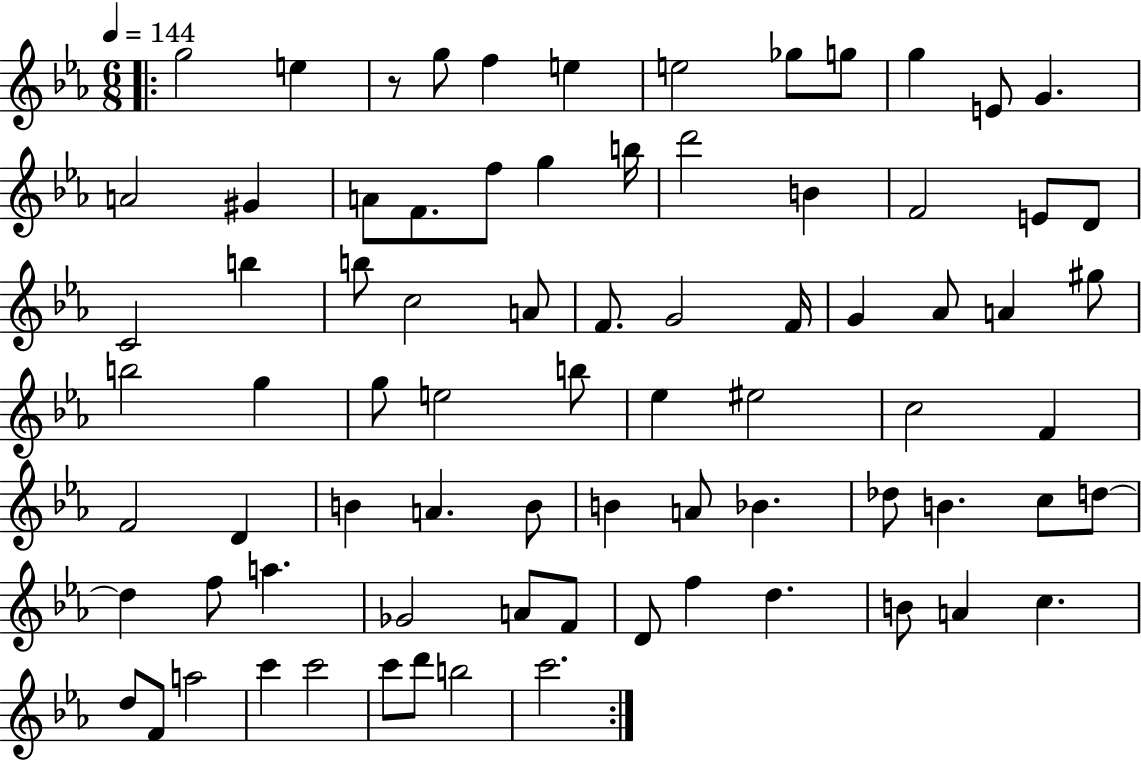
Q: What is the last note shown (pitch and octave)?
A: C6